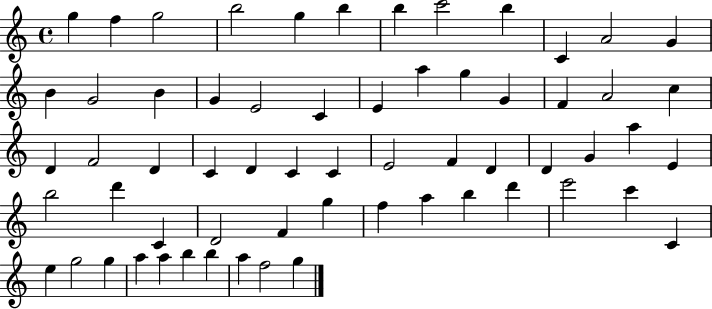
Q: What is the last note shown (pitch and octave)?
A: G5